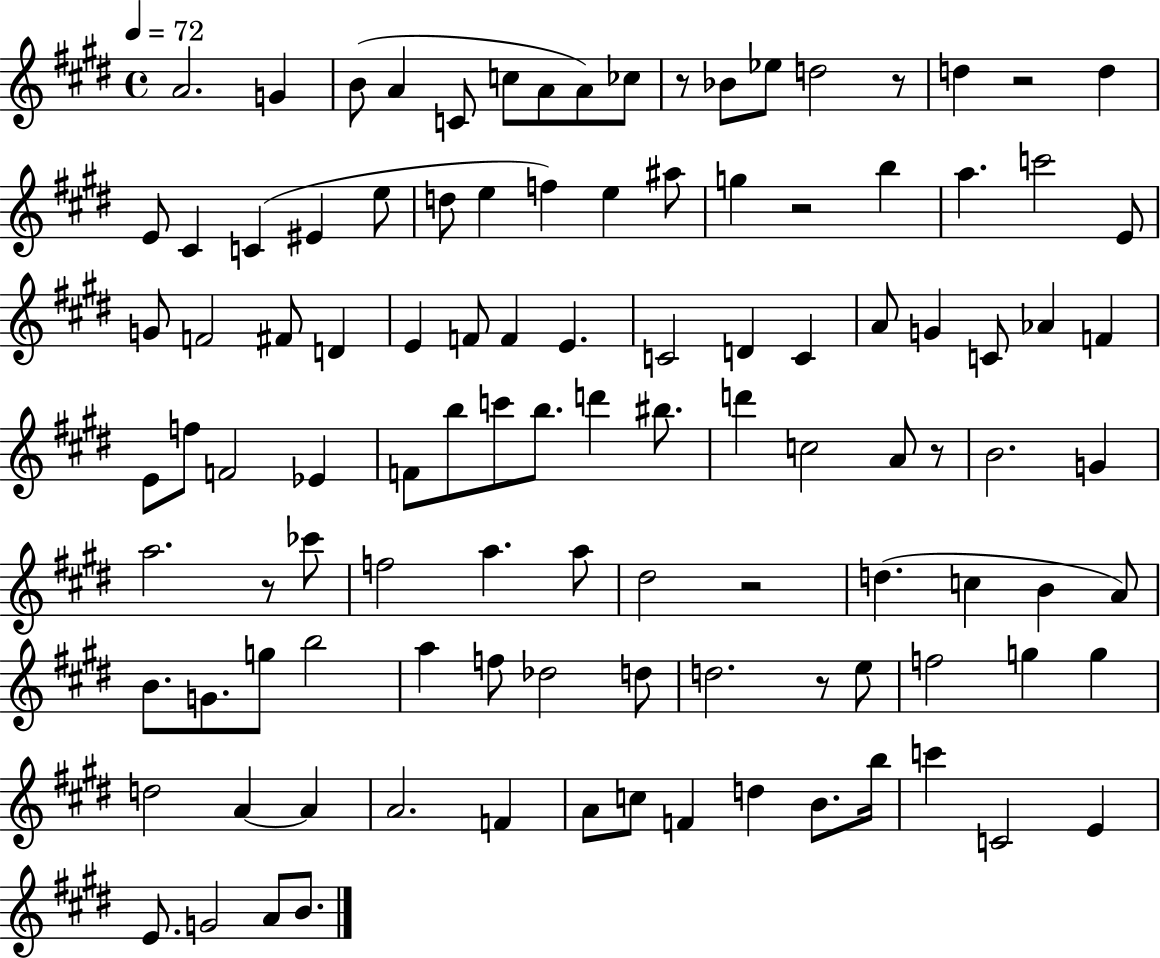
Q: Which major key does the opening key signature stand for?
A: E major